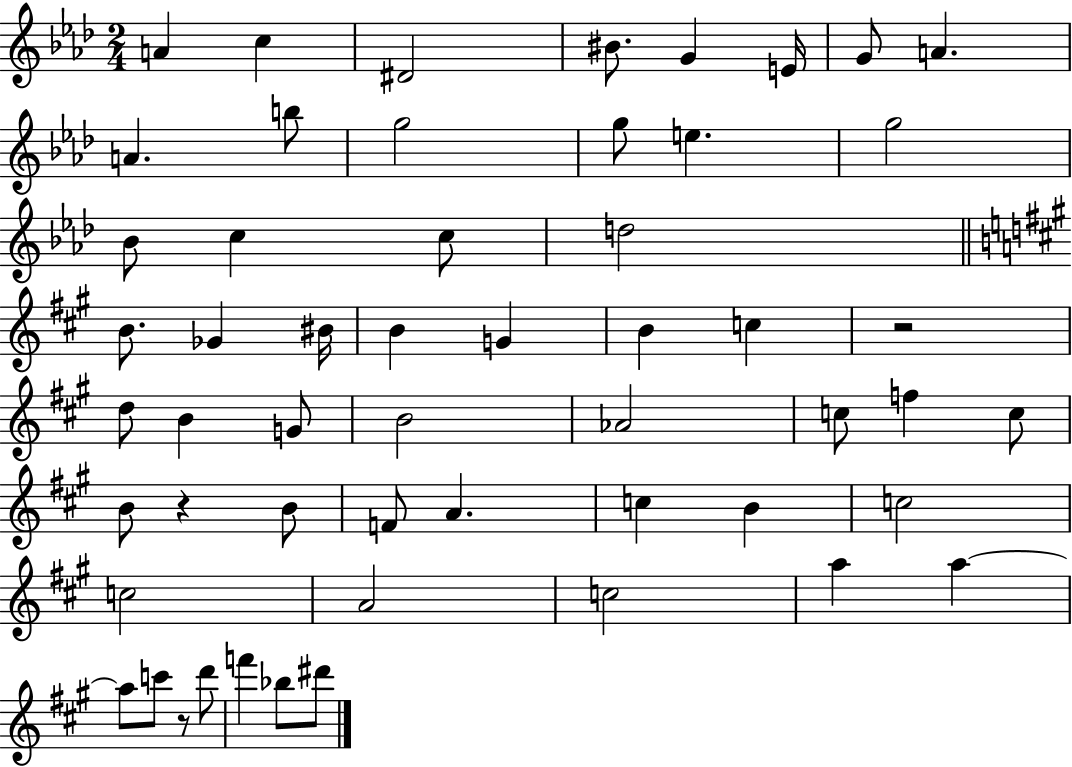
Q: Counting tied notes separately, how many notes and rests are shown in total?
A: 54